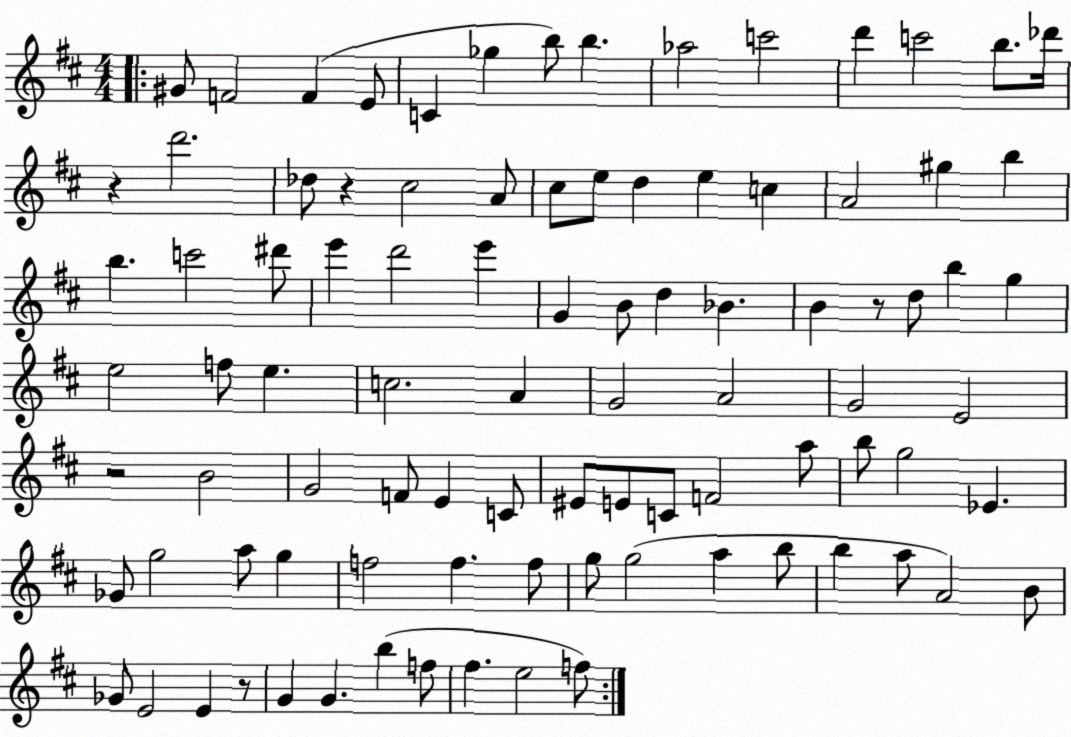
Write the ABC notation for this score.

X:1
T:
M:4/4
L:1/8
K:D
|: ^G =F4 (=F2 E | =C2 _g2 b) b3 | _a4 =c'4 | d'2 =c'4 b3/2 _d'/2 |
z2 d'6 | _d z2 c4 A | c e d2 e2 =c2 | A4 ^g2 b2 |
b3 =c'4 ^d' | e'2 d'4 e'2 | G2 B d2 _B3 | B2 z d b2 g2 |
e4 =f e3 | =c6 A2 | G4 A4 | G4 E4 |
z4 B4 | G4 =F E2 =C | ^E =E =C =F4 a | b g4 _E3 |
_G =g4 a =g2 | =f4 =f3 =f | g (g4 a2 b | b2 a A4) B |
_G E4 E2 z | G2 G3 (b2 =f | f3 e4 =f) :|